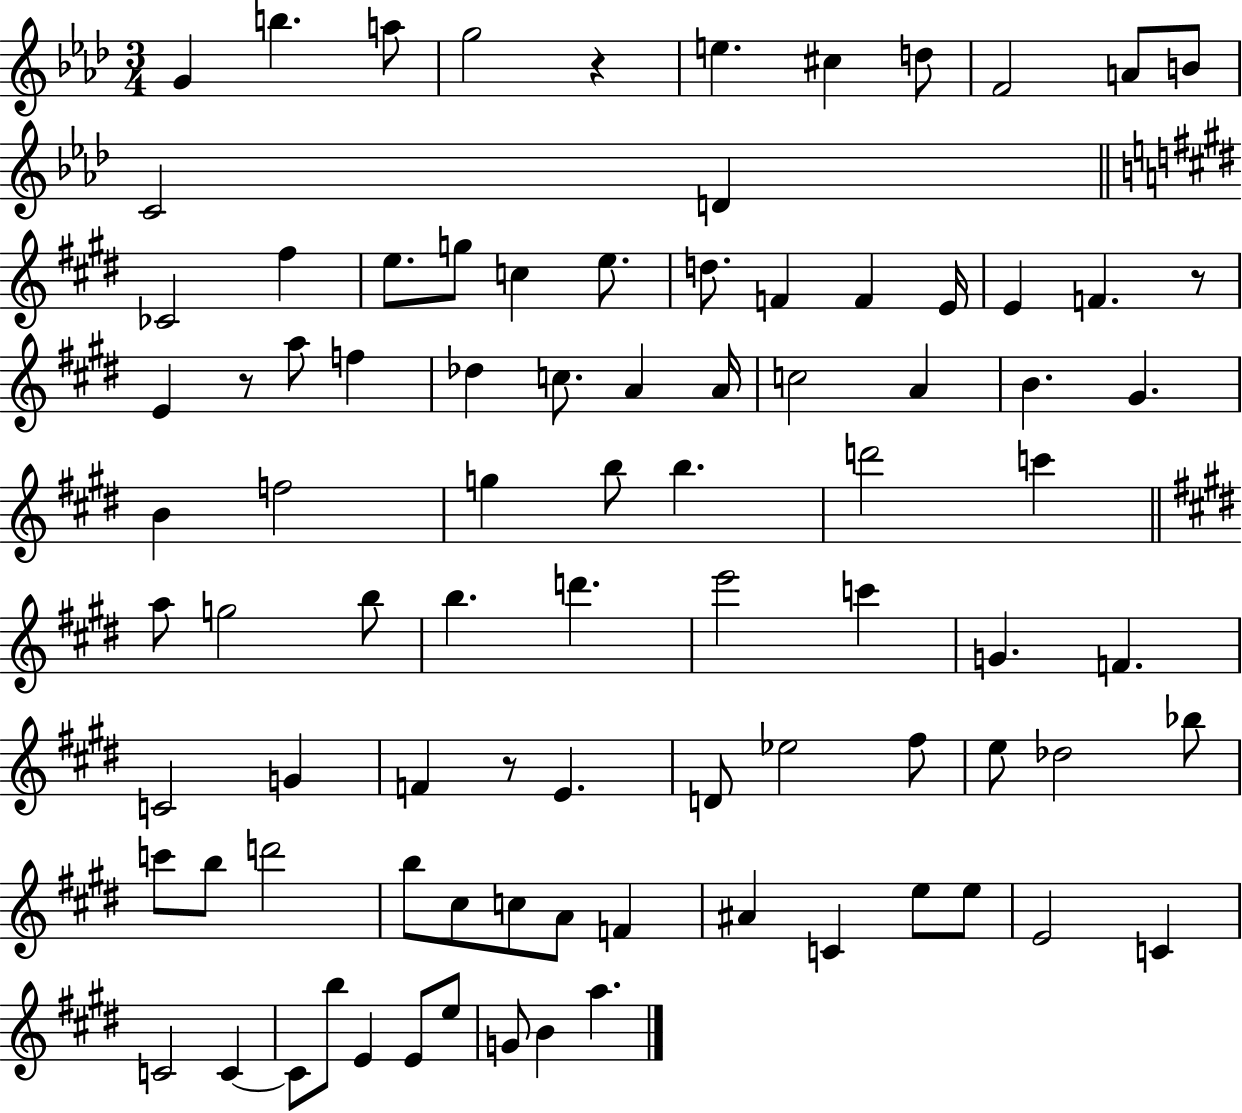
{
  \clef treble
  \numericTimeSignature
  \time 3/4
  \key aes \major
  g'4 b''4. a''8 | g''2 r4 | e''4. cis''4 d''8 | f'2 a'8 b'8 | \break c'2 d'4 | \bar "||" \break \key e \major ces'2 fis''4 | e''8. g''8 c''4 e''8. | d''8. f'4 f'4 e'16 | e'4 f'4. r8 | \break e'4 r8 a''8 f''4 | des''4 c''8. a'4 a'16 | c''2 a'4 | b'4. gis'4. | \break b'4 f''2 | g''4 b''8 b''4. | d'''2 c'''4 | \bar "||" \break \key e \major a''8 g''2 b''8 | b''4. d'''4. | e'''2 c'''4 | g'4. f'4. | \break c'2 g'4 | f'4 r8 e'4. | d'8 ees''2 fis''8 | e''8 des''2 bes''8 | \break c'''8 b''8 d'''2 | b''8 cis''8 c''8 a'8 f'4 | ais'4 c'4 e''8 e''8 | e'2 c'4 | \break c'2 c'4~ | c'8 b''8 e'4 e'8 e''8 | g'8 b'4 a''4. | \bar "|."
}